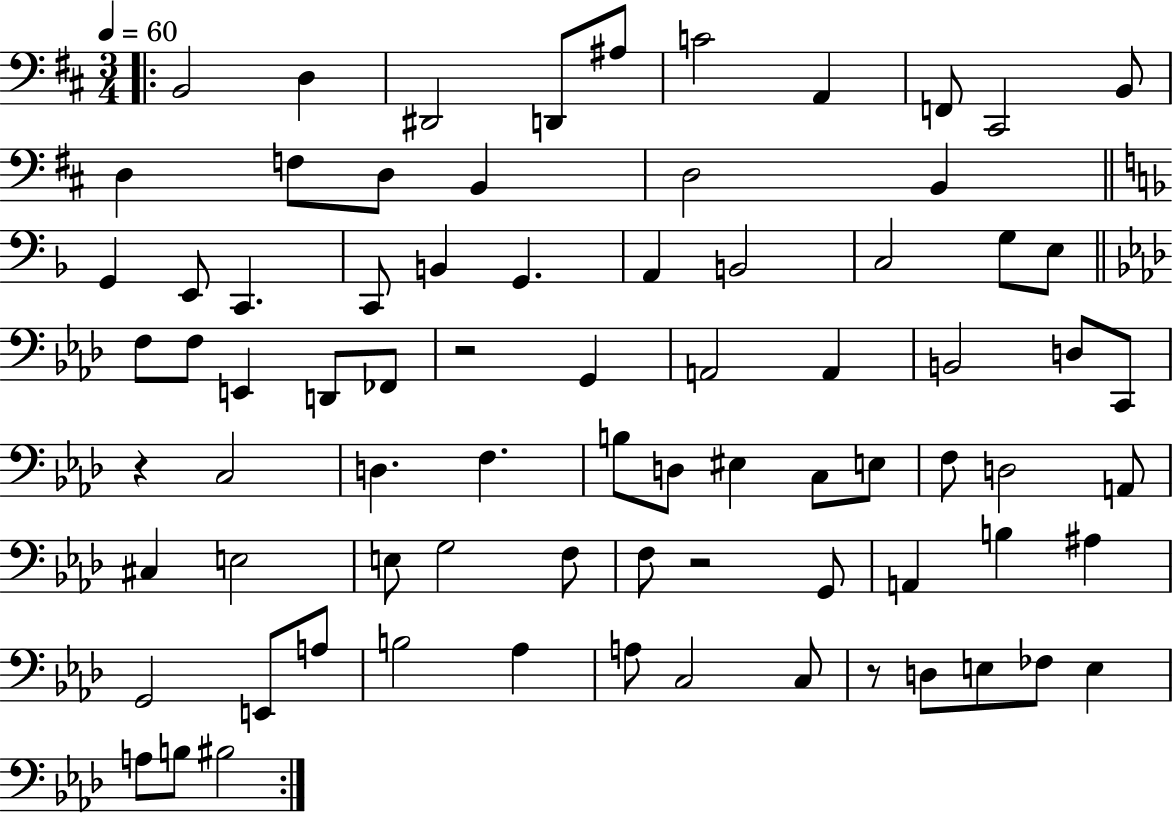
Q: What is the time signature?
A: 3/4